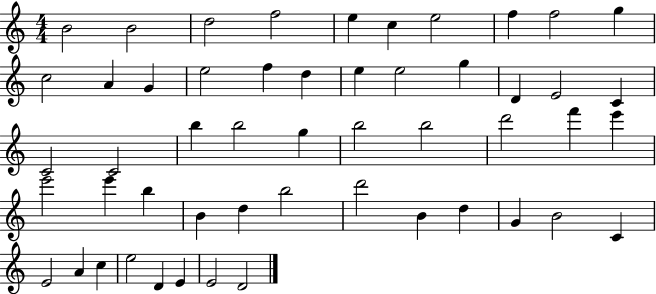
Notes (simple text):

B4/h B4/h D5/h F5/h E5/q C5/q E5/h F5/q F5/h G5/q C5/h A4/q G4/q E5/h F5/q D5/q E5/q E5/h G5/q D4/q E4/h C4/q C4/h C4/h B5/q B5/h G5/q B5/h B5/h D6/h F6/q E6/q E6/h E6/q B5/q B4/q D5/q B5/h D6/h B4/q D5/q G4/q B4/h C4/q E4/h A4/q C5/q E5/h D4/q E4/q E4/h D4/h